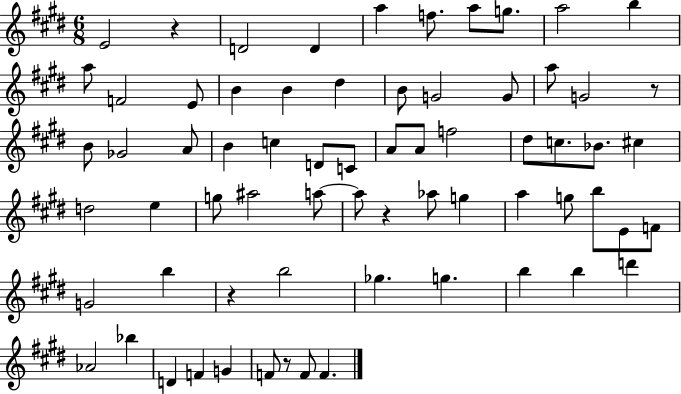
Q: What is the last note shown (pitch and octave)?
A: F4